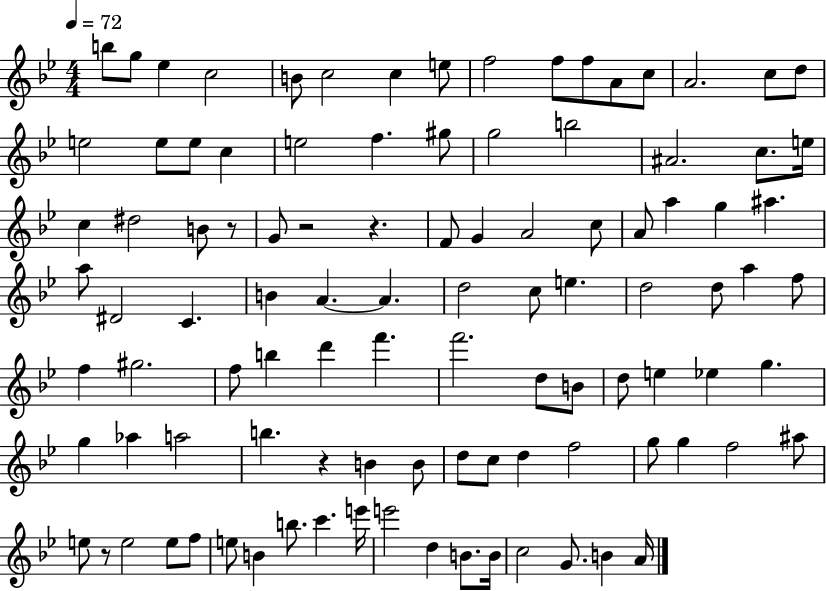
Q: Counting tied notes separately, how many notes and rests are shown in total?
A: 102